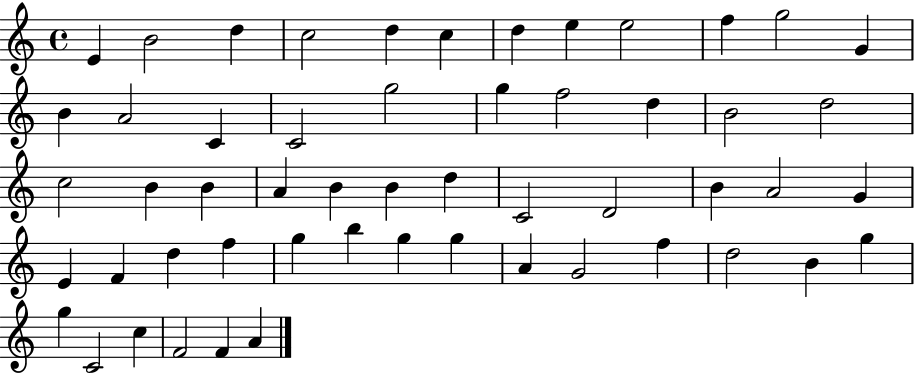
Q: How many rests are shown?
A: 0